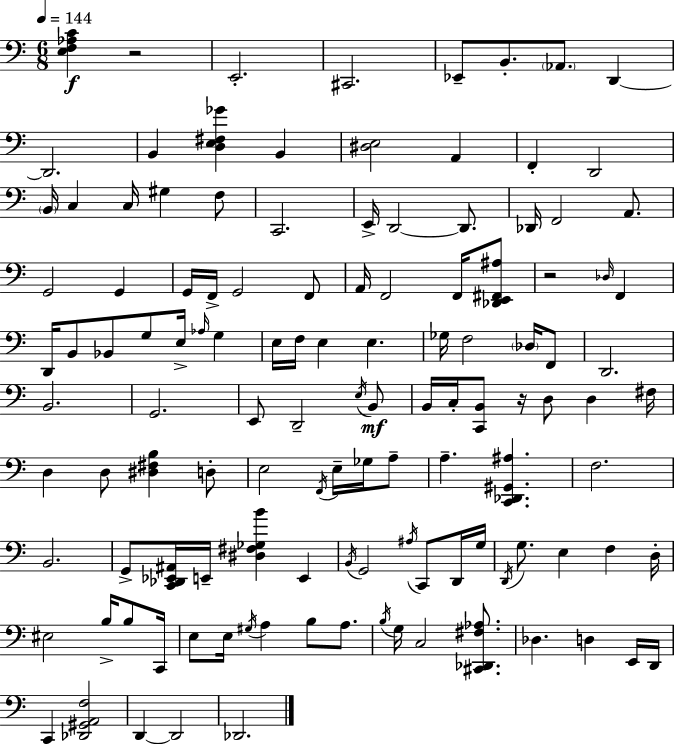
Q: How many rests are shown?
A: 3